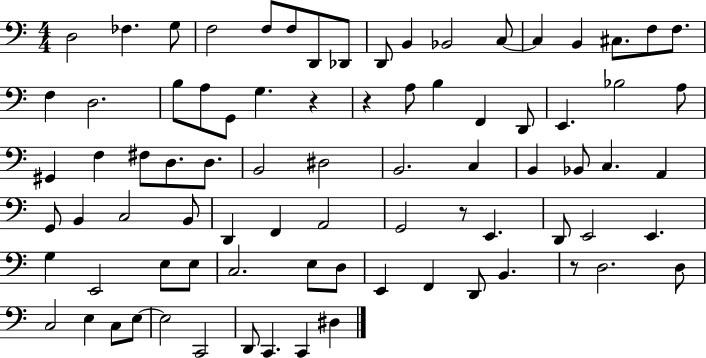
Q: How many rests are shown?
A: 4